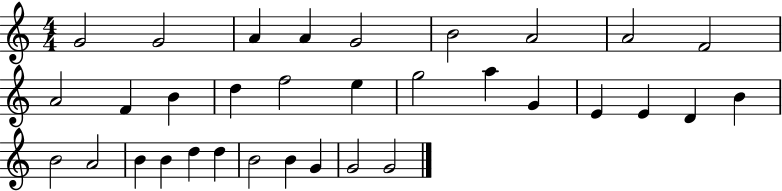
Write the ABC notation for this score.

X:1
T:
M:4/4
L:1/8
K:C
G4 G4 | A2 A2 G4 | B4 A4 | A4 F4 |
A4 F2 B2 | d2 f4 e2 | g4 a2 G2 | E2 E2 D2 B2 |
B4 A4 | B2 B2 d2 d2 | B4 B2 G2 | G4 G4 |]